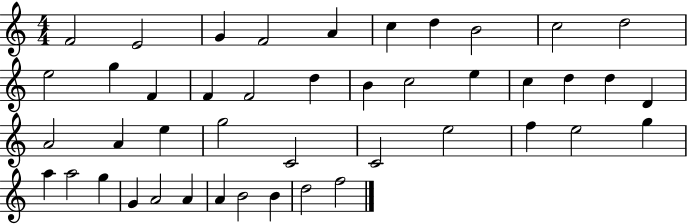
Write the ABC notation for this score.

X:1
T:
M:4/4
L:1/8
K:C
F4 E4 | G2 F4 A2 | c2 d2 B4 | c4 d4 |
e4 g2 F2 | F2 F4 d2 | B2 c4 e2 | c2 d2 d2 D2 |
A4 A2 e2 | g4 C4 | C4 e4 | f2 e4 g2 |
a2 a4 g2 | G2 A4 A2 | A2 B4 B2 | d4 f4 |]